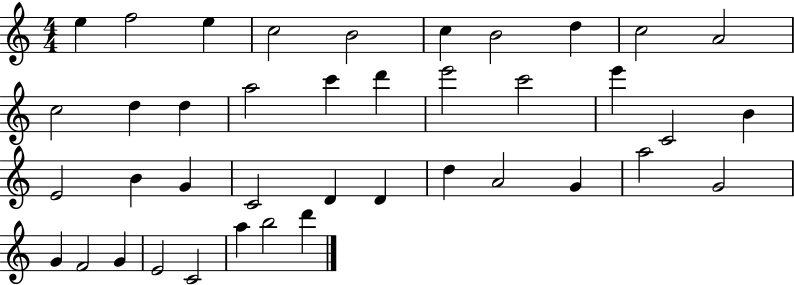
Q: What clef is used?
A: treble